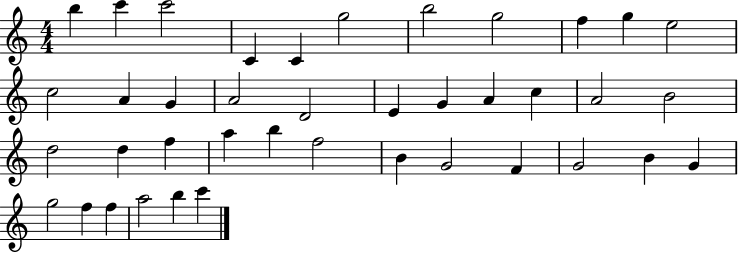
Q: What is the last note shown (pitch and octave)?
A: C6